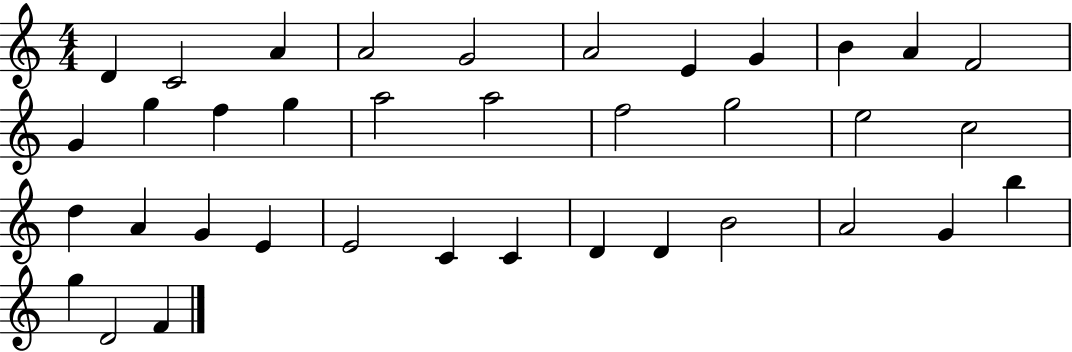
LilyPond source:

{
  \clef treble
  \numericTimeSignature
  \time 4/4
  \key c \major
  d'4 c'2 a'4 | a'2 g'2 | a'2 e'4 g'4 | b'4 a'4 f'2 | \break g'4 g''4 f''4 g''4 | a''2 a''2 | f''2 g''2 | e''2 c''2 | \break d''4 a'4 g'4 e'4 | e'2 c'4 c'4 | d'4 d'4 b'2 | a'2 g'4 b''4 | \break g''4 d'2 f'4 | \bar "|."
}